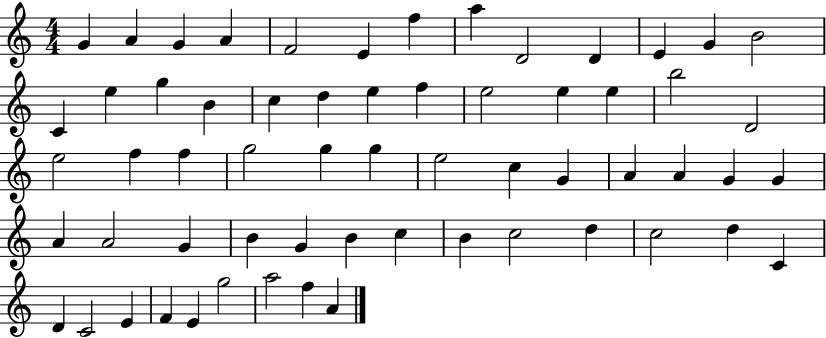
G4/q A4/q G4/q A4/q F4/h E4/q F5/q A5/q D4/h D4/q E4/q G4/q B4/h C4/q E5/q G5/q B4/q C5/q D5/q E5/q F5/q E5/h E5/q E5/q B5/h D4/h E5/h F5/q F5/q G5/h G5/q G5/q E5/h C5/q G4/q A4/q A4/q G4/q G4/q A4/q A4/h G4/q B4/q G4/q B4/q C5/q B4/q C5/h D5/q C5/h D5/q C4/q D4/q C4/h E4/q F4/q E4/q G5/h A5/h F5/q A4/q